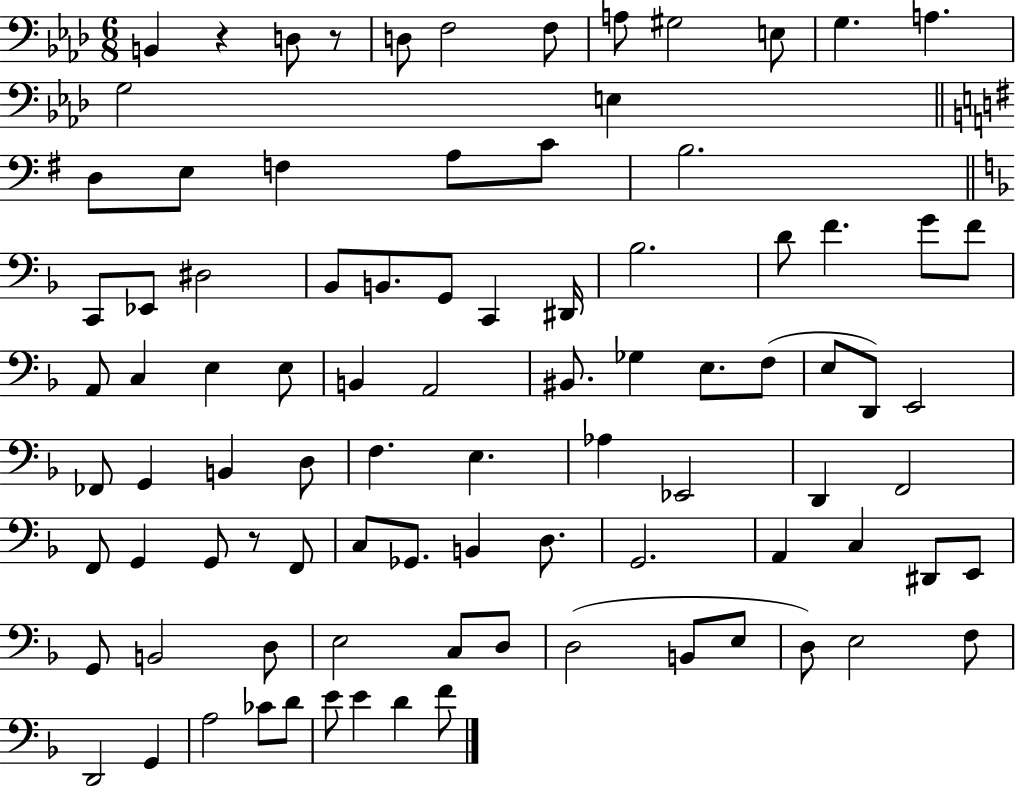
X:1
T:
M:6/8
L:1/8
K:Ab clef=bass
=B,,2 z2 =D, z | =D, F,4 F, | =A, ^G,4 =E, | G,3 =A,3 |
G,4 =E,2 ||
K:G clef=bass
D, E, =F,2 A, C | B,6 ||
K:F clef=bass
C,, _E,, ^D,4 | B,, =B,,3/2 G,, C,,2 ^D,,/2 | B,6 | D F3 G F |
A,, C,2 E,2 E, | =B,,2 A,,4 | ^B,,3/2 _G,2 E,3/2 (F, | E, D,,) E,,4 |
_F,, G,,2 =B,,2 D, | F,3 E,3 | _A,2 _E,,4 | D,,2 F,,4 |
F,, G,,2 G,, z F,, | C, _G,,3/2 =B,,2 D,3/2 | G,,6 | A,,2 C,2 ^D,, E,, |
G,, =B,,4 D, | E,4 C, D, | (D,4 =B,, E, | D,) E,4 F, |
D,,4 G,,2 | A,4 _C D | E E2 D2 F |]